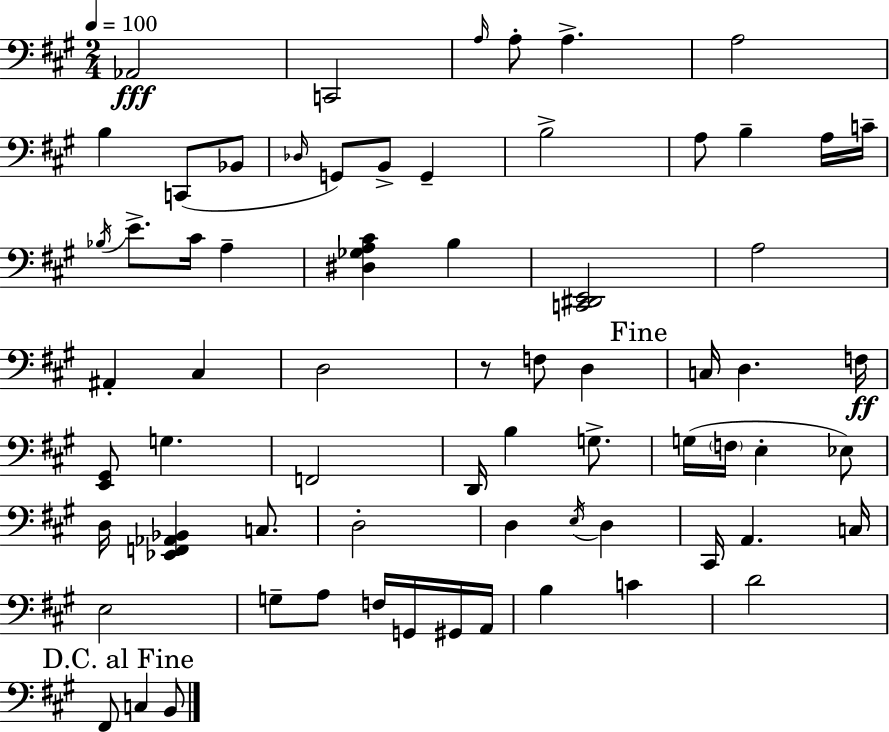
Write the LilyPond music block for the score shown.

{
  \clef bass
  \numericTimeSignature
  \time 2/4
  \key a \major
  \tempo 4 = 100
  aes,2\fff | c,2 | \grace { a16 } a8-. a4.-> | a2 | \break b4 c,8( bes,8 | \grace { des16 }) g,8 b,8-> g,4-- | b2-> | a8 b4-- a16 c'16-- | \break \acciaccatura { bes16 } e'8.-> cis'16 a4-- | <dis ges a cis'>4 b4 | <c, dis, e,>2 | a2 | \break ais,4-. cis4 | d2 | r8 f8 d4 | \once \override Score.RehearsalMark.break-visibility = #begin-of-line-invisible \once \override Score.RehearsalMark.self-alignment-X = #RIGHT \mark "Fine" c16 d4. f16\ff | \break <e, gis,>8 g4. | f,2 | d,16 b4 g8.-> | g16( \parenthesize f16 e4-. ees8) | \break d16 <ees, f, aes, bes,>4 c8. | d2-. | d4 \acciaccatura { e16 } d4 | cis,16 a,4. c16 | \break e2 | g8-- a8 f16 g,16 gis,16 a,16 | b4 c'4 | d'2 | \break fis,8 c4 b,8 | \once \override Score.RehearsalMark.break-visibility = #begin-of-line-invisible \once \override Score.RehearsalMark.self-alignment-X = #RIGHT \mark "D.C. al Fine" \bar "|."
}